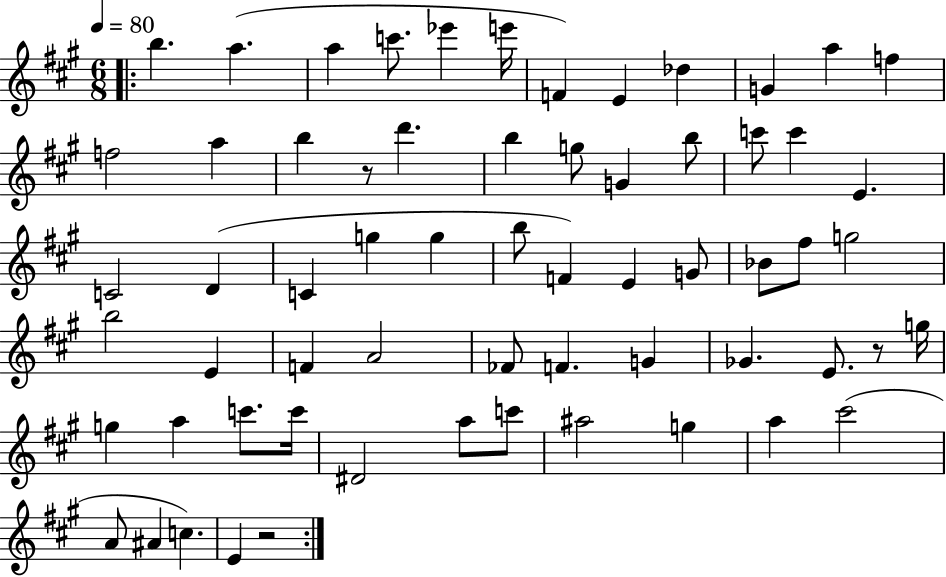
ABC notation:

X:1
T:
M:6/8
L:1/8
Q:1/4=80
K:A
|: b3 (a3 | a2 =c'3/2 _e'2 =e'/2 | =F2) E2 _d2 | =G2 a2 =f2 |
=f4 a2 | b2 z d'3 | b2 =g =G2 b | =c' =c'2 E3 |
=C4 (D2 | =C2 =g2 =g2 | b =F2) E2 =G | _B f =g4 |
b4 E2 | =F2 A4 | _F =F3 =G2 | _G3 E3/2 z =g/2 |
=g2 a2 =c'3/2 =c'/2 | ^D4 a =c' | ^a4 =g2 | a2 (c'4 |
A ^A2 =c3) | E2 z4 :|